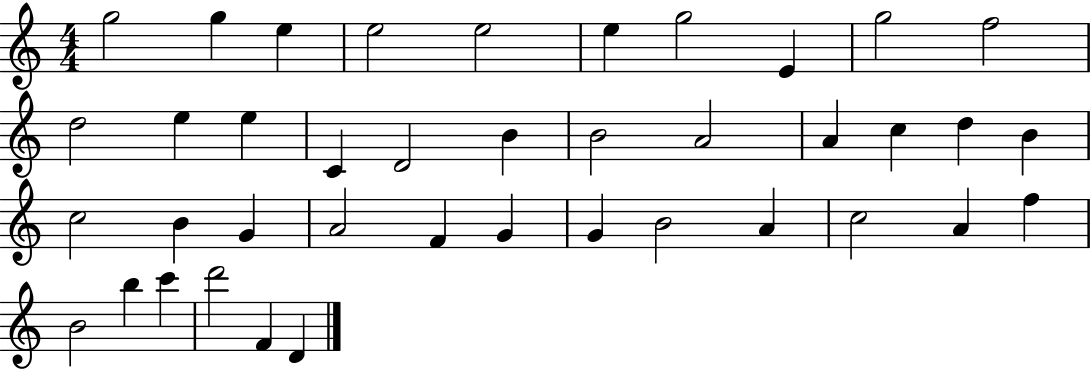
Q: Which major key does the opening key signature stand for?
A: C major